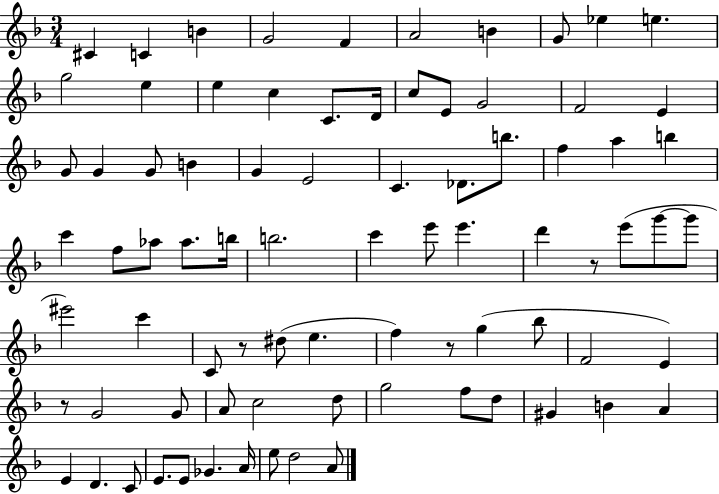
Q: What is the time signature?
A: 3/4